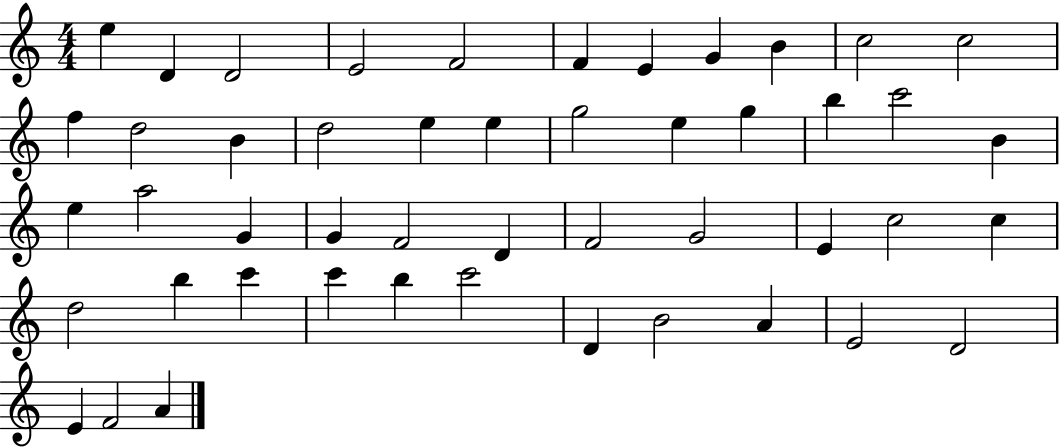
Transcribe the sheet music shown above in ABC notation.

X:1
T:
M:4/4
L:1/8
K:C
e2 D2 D4 | E4 F4 | F2 E2 G2 B2 | c4 c4 |
f2 d4 B2 | d4 e2 e2 | g4 e2 g2 | b2 c'4 B2 |
e2 a4 G2 | G2 F4 D2 | F4 G4 | E2 c4 c2 |
d4 b2 c'2 | c'2 b2 c'4 | D2 B4 A2 | E4 D4 |
E2 F4 A2 |]